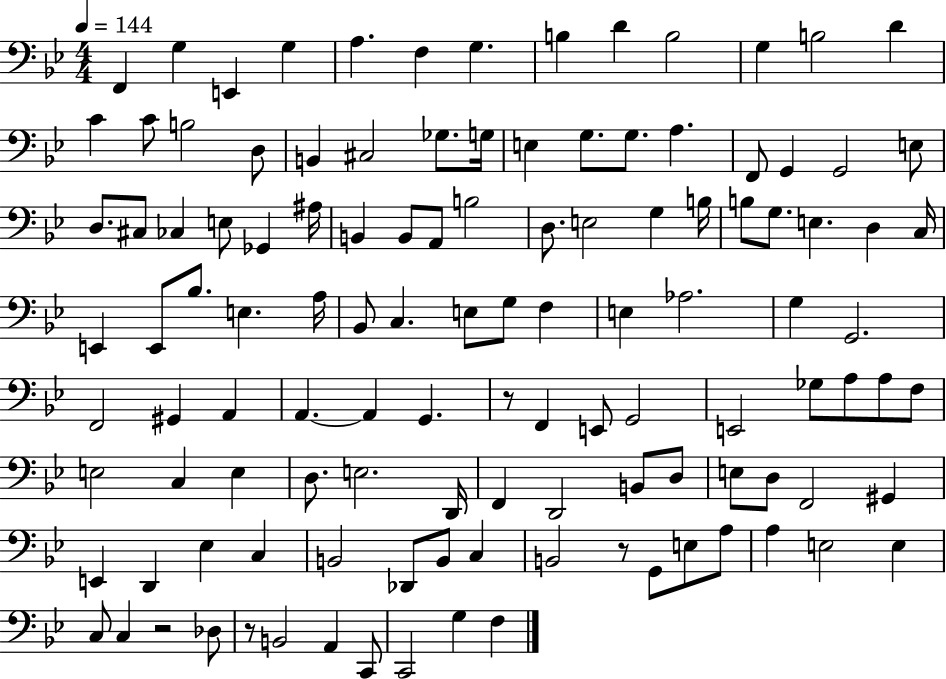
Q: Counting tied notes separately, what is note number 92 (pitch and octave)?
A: D2